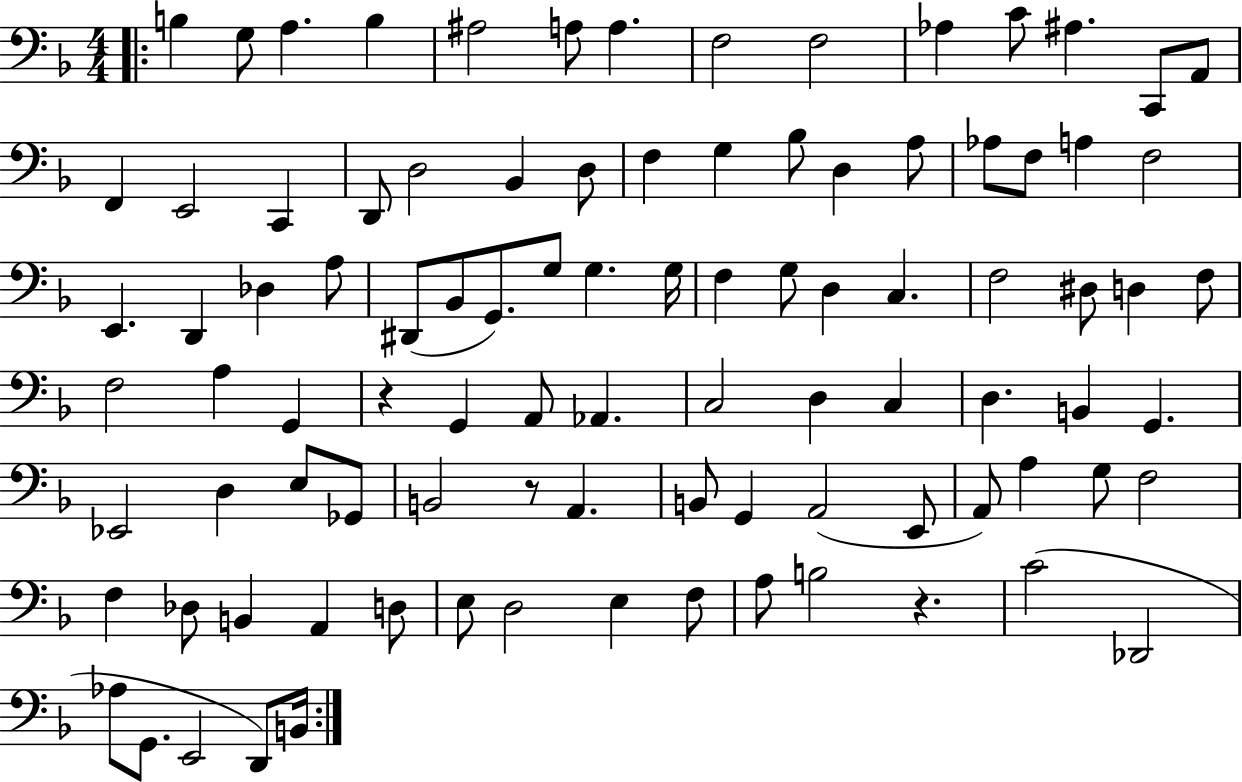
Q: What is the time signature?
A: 4/4